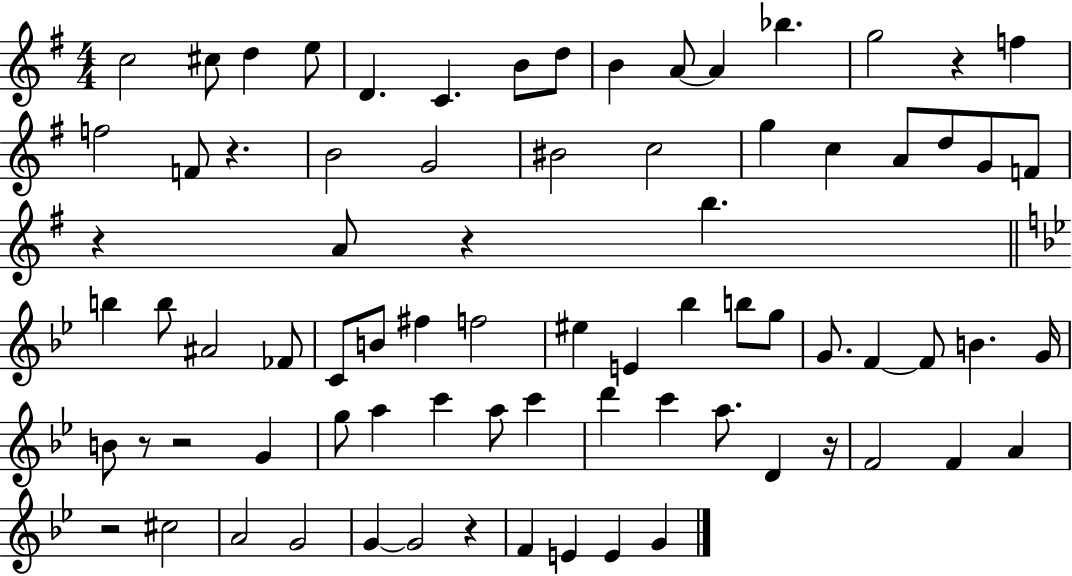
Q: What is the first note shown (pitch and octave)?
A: C5